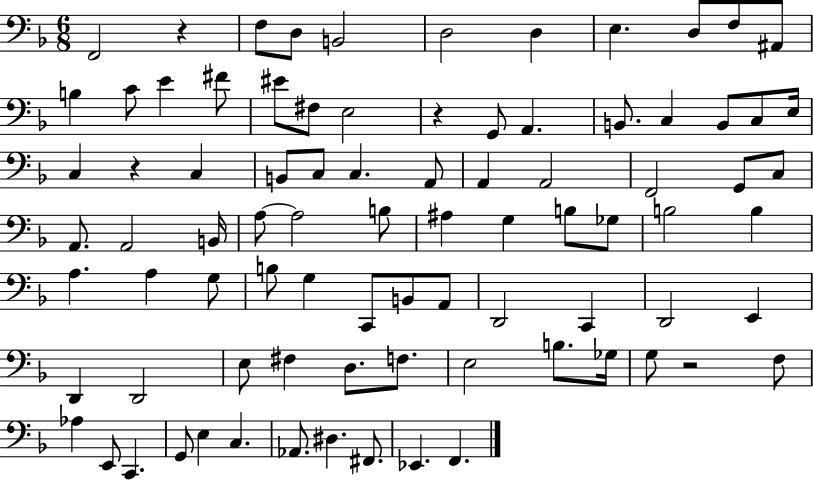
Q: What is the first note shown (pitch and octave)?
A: F2